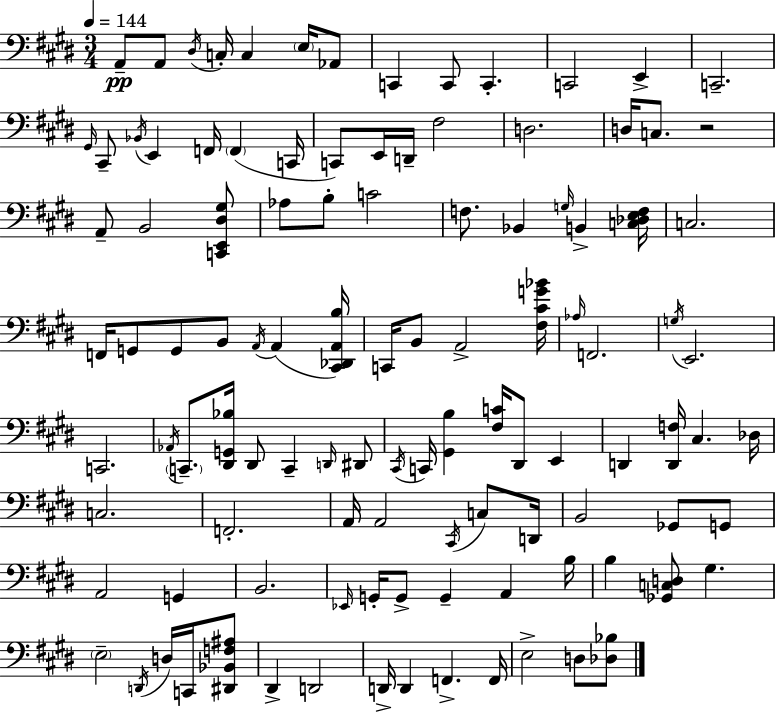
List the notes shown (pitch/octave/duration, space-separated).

A2/e A2/e {D#3/s} C3/s C3/q E3/s Ab2/e C2/q C2/e C2/q. C2/h E2/q C2/h. {G#2/s} C#2/e {Bb2/s} E2/q F2/s F2/q C2/s C2/e E2/s D2/s F#3/h D3/h. D3/s C3/e. R/h A2/e B2/h [C2,E2,D#3,G#3]/e Ab3/e B3/e C4/h F3/e. Bb2/q {G3/s} B2/q [C3,Db3,E3,F3]/s C3/h. F2/s G2/e G2/e B2/e {A2/s} A2/q [C#2,Db2,A2,B3]/s C2/s B2/e A2/h [F#3,C#4,G4,Bb4]/s {Ab3/s} F2/h. {G3/s} E2/h. C2/h. {Ab2/s} C2/e. [D#2,G2,Bb3]/s D#2/e C2/q {D2/s} D#2/e {C#2/s} C2/s [G#2,B3]/q [F#3,C4]/s D#2/e E2/q D2/q [D2,F3]/s C#3/q. Db3/s C3/h. F2/h. A2/s A2/h {C#2/s} C3/e D2/s B2/h Gb2/e G2/e A2/h G2/q B2/h. {Eb2/s} G2/s G2/e G2/q A2/q B3/s B3/q [Gb2,C3,D3]/e G#3/q. E3/h {D2/s} D3/s C2/s [D#2,Bb2,F3,A#3]/e D#2/q D2/h D2/s D2/q F2/q. F2/s E3/h D3/e [Db3,Bb3]/e